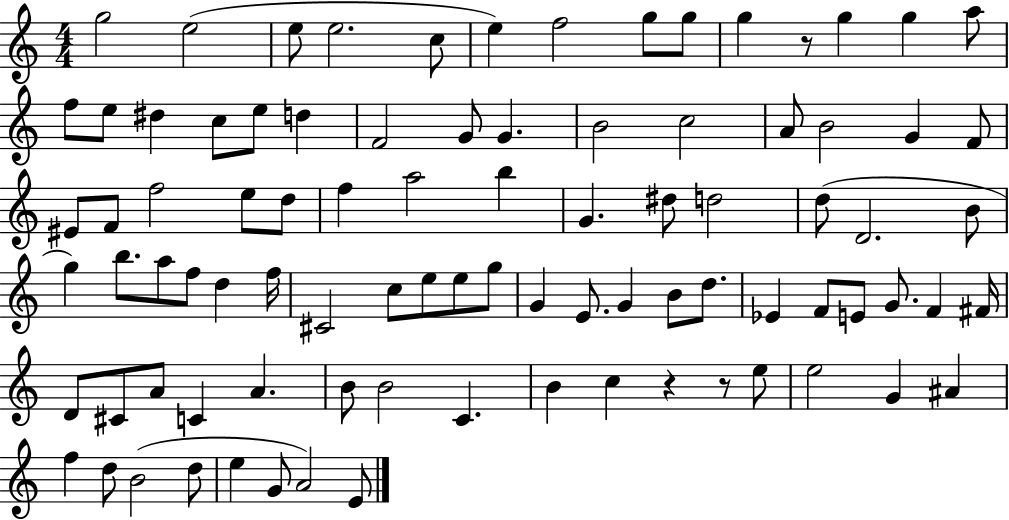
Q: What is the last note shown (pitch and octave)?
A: E4